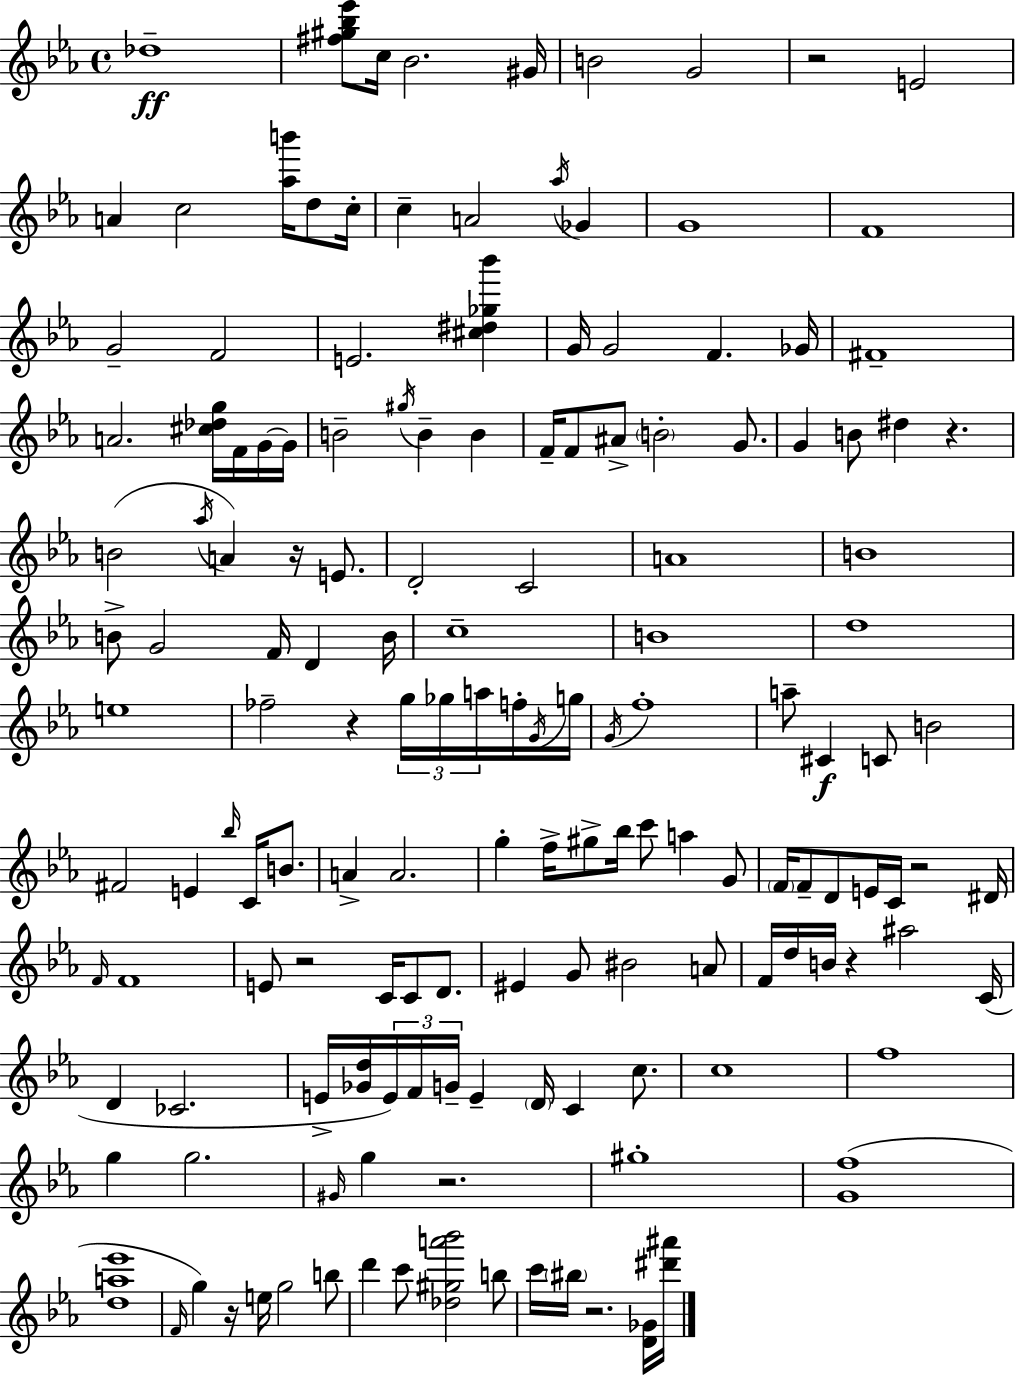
Db5/w [F#5,G#5,Bb5,Eb6]/e C5/s Bb4/h. G#4/s B4/h G4/h R/h E4/h A4/q C5/h [Ab5,B6]/s D5/e C5/s C5/q A4/h {Ab5/s} Gb4/q G4/w F4/w G4/h F4/h E4/h. [C#5,D#5,Gb5,Bb6]/q G4/s G4/h F4/q. Gb4/s F#4/w A4/h. [C#5,Db5,G5]/s F4/s G4/s G4/s B4/h {G#5/s} B4/q B4/q F4/s F4/e A#4/e B4/h G4/e. G4/q B4/e D#5/q R/q. B4/h {Ab5/s} A4/q R/s E4/e. D4/h C4/h A4/w B4/w B4/e G4/h F4/s D4/q B4/s C5/w B4/w D5/w E5/w Fb5/h R/q 3(G5/s Gb5/s A5/s) F5/s {G4/s} G5/s {G4/s} F5/w A5/e C#4/q C4/e B4/h F#4/h E4/q {Bb5/s} C4/s B4/e. A4/q A4/h. G5/q F5/s G#5/e Bb5/s C6/e A5/q G4/e F4/s F4/e D4/e E4/s C4/s R/h D#4/s {F4/s} F4/w E4/e R/h C4/s C4/e D4/e. E#4/q G4/e B#4/h A4/e F4/s D5/s B4/s R/q A#5/h C4/s D4/q Cb4/h. E4/s [Gb4,D5]/s 3(E4/s F4/s G4/s) E4/q D4/s C4/q C5/e. C5/w F5/w G5/q G5/h. {G#4/s} G5/q R/h. G#5/w [G4,F5]/w [D5,A5,Eb6]/w {F4/s} G5/q R/s E5/s G5/h B5/e D6/q C6/e [Db5,G#5,A6,Bb6]/h B5/e C6/s B#5/s R/h. [D4,Gb4]/s [D#6,A#6]/s